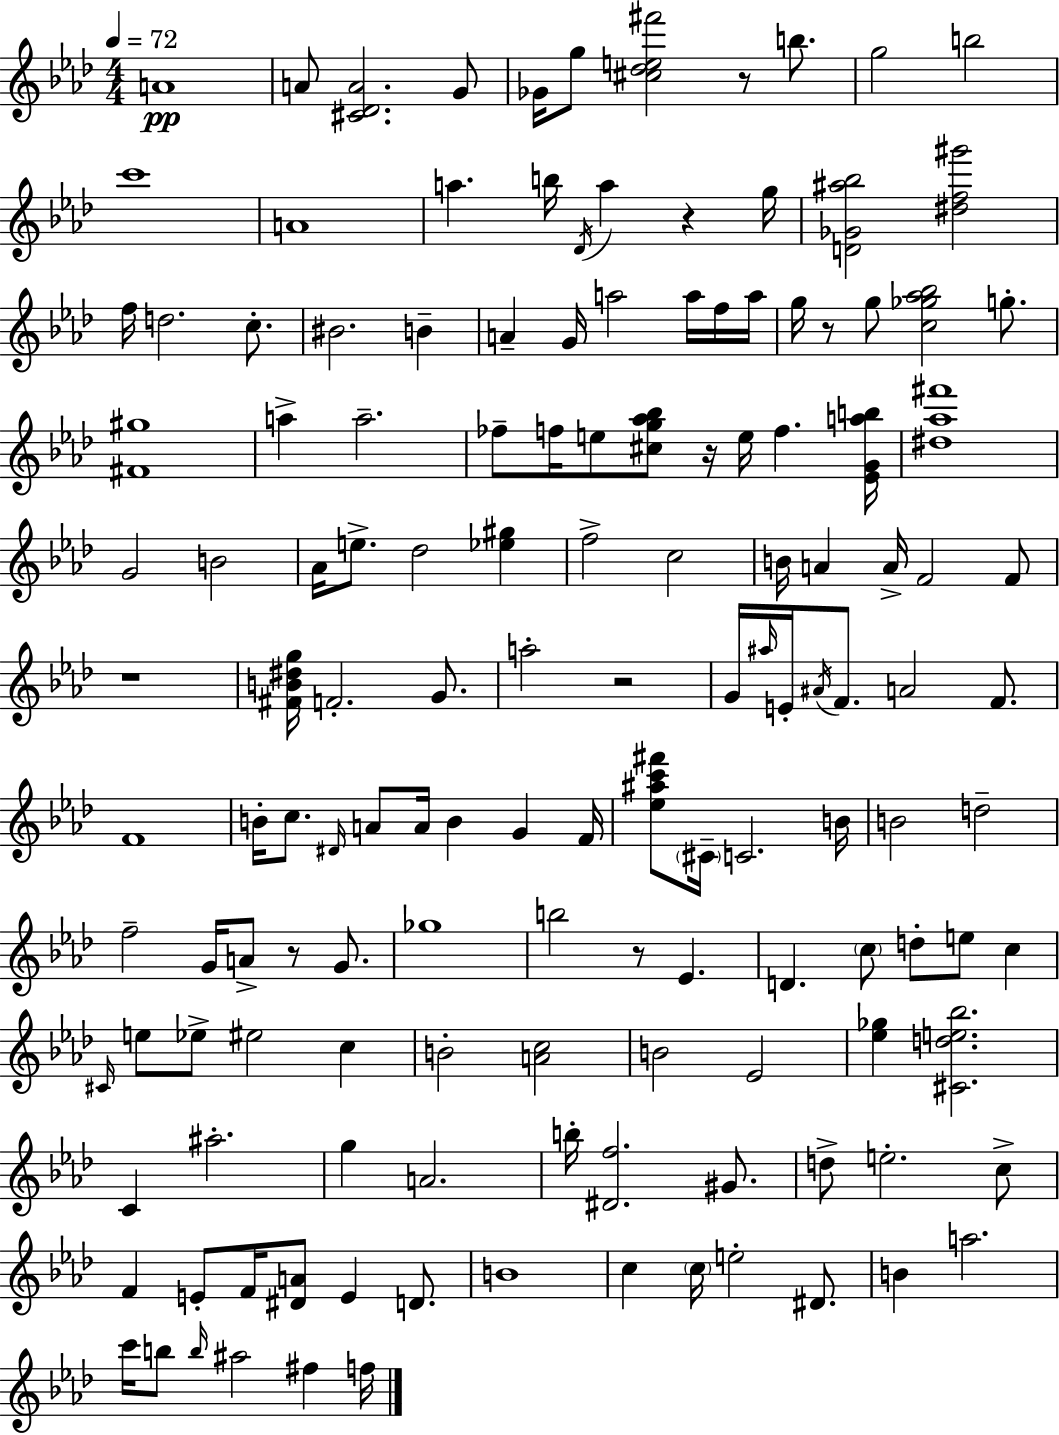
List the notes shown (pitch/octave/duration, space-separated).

A4/w A4/e [C#4,Db4,A4]/h. G4/e Gb4/s G5/e [C#5,Db5,E5,F#6]/h R/e B5/e. G5/h B5/h C6/w A4/w A5/q. B5/s {Db4/s} A5/q R/q G5/s [D4,Gb4,A#5,Bb5]/h [D#5,F5,G#6]/h F5/s D5/h. C5/e. B#4/h. B4/q A4/q G4/s A5/h A5/s F5/s A5/s G5/s R/e G5/e [C5,Gb5,Ab5,Bb5]/h G5/e. [F#4,G#5]/w A5/q A5/h. Fb5/e F5/s E5/e [C#5,G5,Ab5,Bb5]/e R/s E5/s F5/q. [Eb4,G4,A5,B5]/s [D#5,Ab5,F#6]/w G4/h B4/h Ab4/s E5/e. Db5/h [Eb5,G#5]/q F5/h C5/h B4/s A4/q A4/s F4/h F4/e R/w [F#4,B4,D#5,G5]/s F4/h. G4/e. A5/h R/h G4/s {A#5/s} E4/s {A#4/s} F4/e. A4/h F4/e. F4/w B4/s C5/e. {D#4/s} A4/e A4/s B4/q G4/q F4/s [Eb5,A#5,C6,F#6]/e C#4/s C4/h. B4/s B4/h D5/h F5/h G4/s A4/e R/e G4/e. Gb5/w B5/h R/e Eb4/q. D4/q. C5/e D5/e E5/e C5/q {C#4/s} E5/e Eb5/e E#5/h C5/q B4/h [A4,C5]/h B4/h Eb4/h [Eb5,Gb5]/q [C#4,D5,E5,Bb5]/h. C4/q A#5/h. G5/q A4/h. B5/s [D#4,F5]/h. G#4/e. D5/e E5/h. C5/e F4/q E4/e F4/s [D#4,A4]/e E4/q D4/e. B4/w C5/q C5/s E5/h D#4/e. B4/q A5/h. C6/s B5/e {B5/s} A#5/h F#5/q F5/s